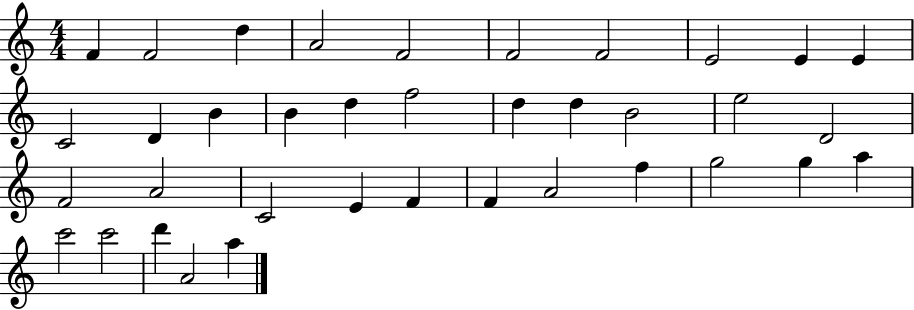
X:1
T:
M:4/4
L:1/8
K:C
F2 F4 d2 | A4 F4 | F4 F4 | E4 E2 E2 |
C4 D2 B2 | B2 d2 f4 | d2 d2 B4 | e4 D4 |
F4 A4 | C4 E2 F2 | F2 A4 f2 | g4 g2 a2 |
c'4 c'4 | d'2 A4 a2 |]